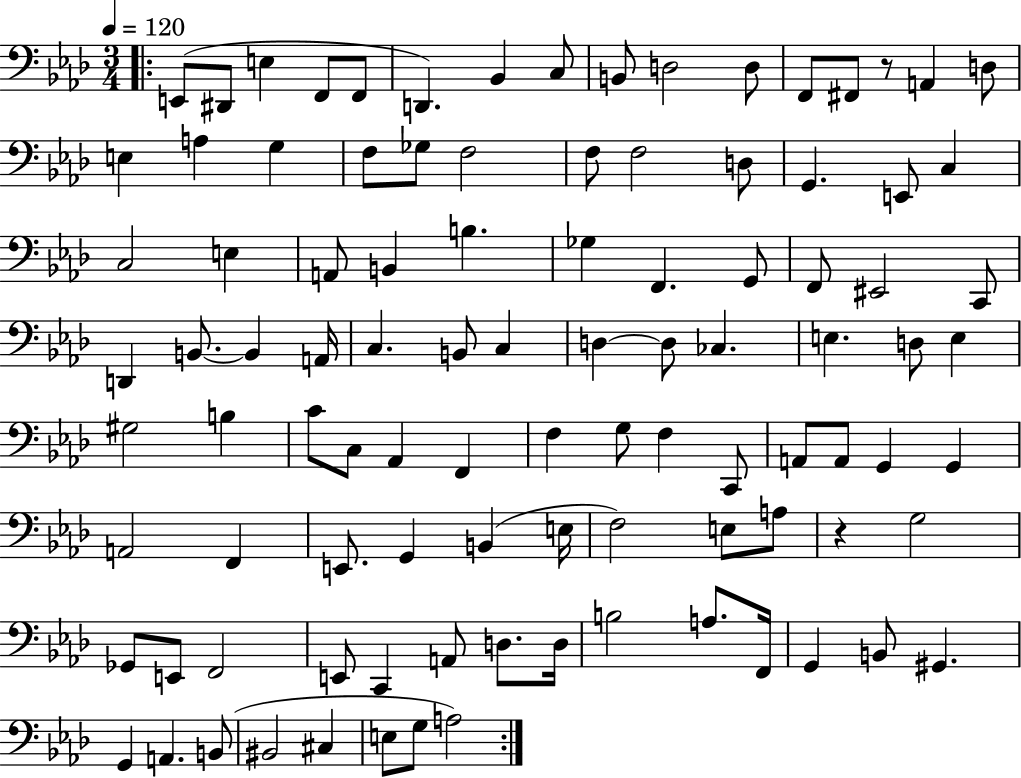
{
  \clef bass
  \numericTimeSignature
  \time 3/4
  \key aes \major
  \tempo 4 = 120
  \repeat volta 2 { \bar ".|:" e,8( dis,8 e4 f,8 f,8 | d,4.) bes,4 c8 | b,8 d2 d8 | f,8 fis,8 r8 a,4 d8 | \break e4 a4 g4 | f8 ges8 f2 | f8 f2 d8 | g,4. e,8 c4 | \break c2 e4 | a,8 b,4 b4. | ges4 f,4. g,8 | f,8 eis,2 c,8 | \break d,4 b,8.~ b,4 a,16 | c4. b,8 c4 | d4~ d8 ces4. | e4. d8 e4 | \break gis2 b4 | c'8 c8 aes,4 f,4 | f4 g8 f4 c,8 | a,8 a,8 g,4 g,4 | \break a,2 f,4 | e,8. g,4 b,4( e16 | f2) e8 a8 | r4 g2 | \break ges,8 e,8 f,2 | e,8 c,4 a,8 d8. d16 | b2 a8. f,16 | g,4 b,8 gis,4. | \break g,4 a,4. b,8( | bis,2 cis4 | e8 g8 a2) | }
}